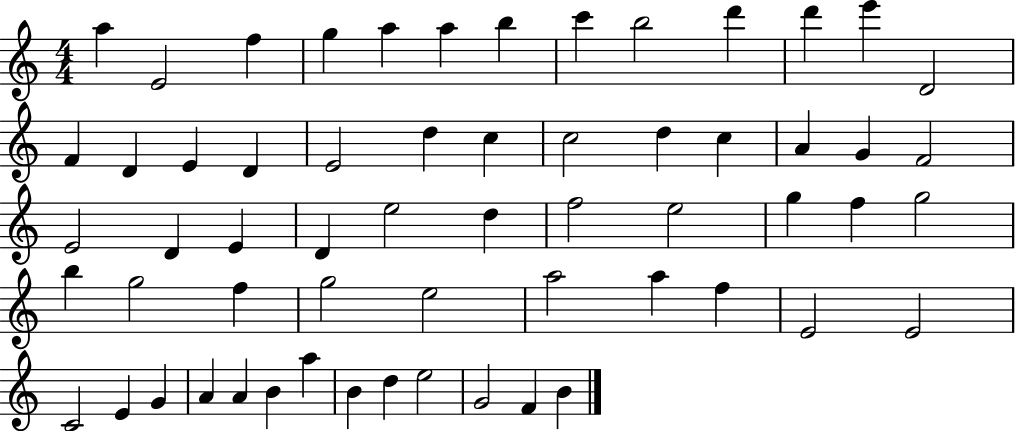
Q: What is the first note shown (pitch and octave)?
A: A5